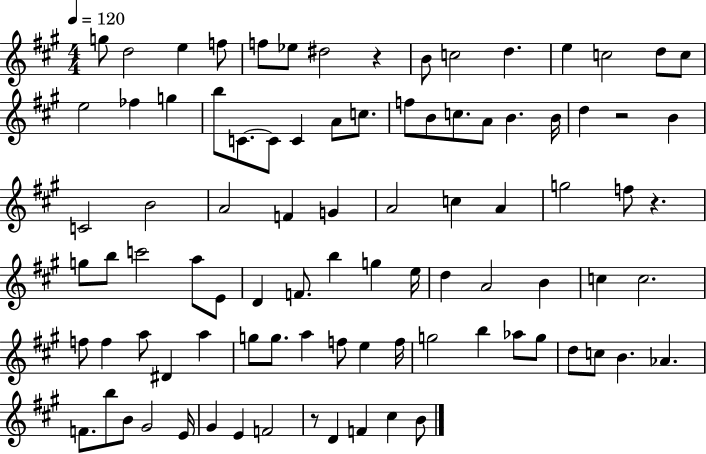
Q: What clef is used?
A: treble